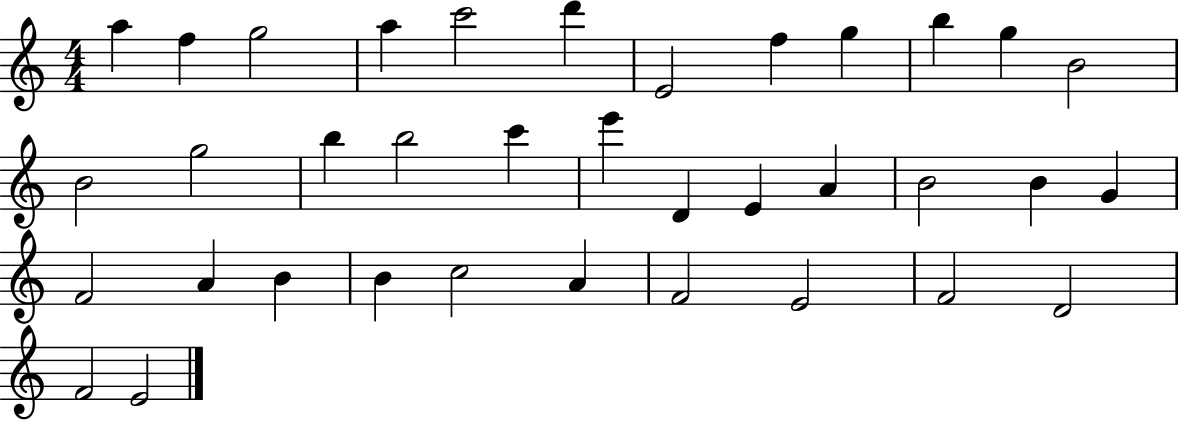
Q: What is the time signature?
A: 4/4